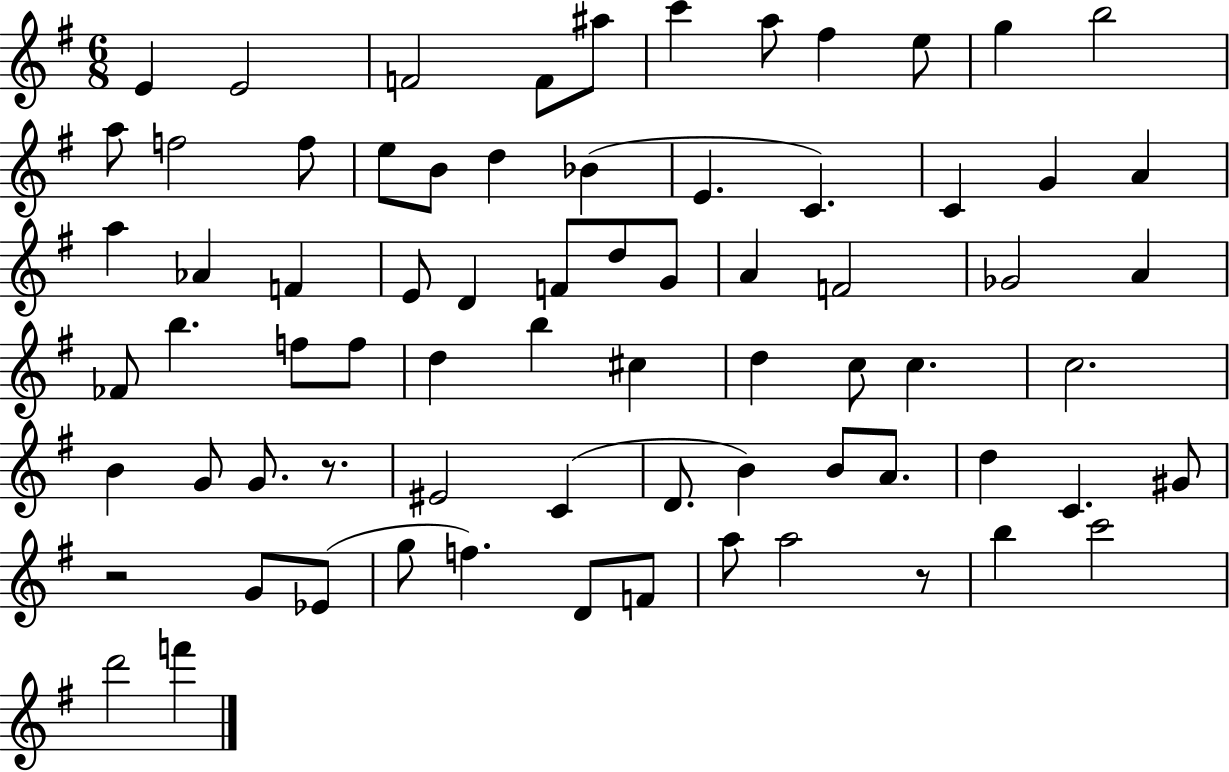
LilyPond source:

{
  \clef treble
  \numericTimeSignature
  \time 6/8
  \key g \major
  e'4 e'2 | f'2 f'8 ais''8 | c'''4 a''8 fis''4 e''8 | g''4 b''2 | \break a''8 f''2 f''8 | e''8 b'8 d''4 bes'4( | e'4. c'4.) | c'4 g'4 a'4 | \break a''4 aes'4 f'4 | e'8 d'4 f'8 d''8 g'8 | a'4 f'2 | ges'2 a'4 | \break fes'8 b''4. f''8 f''8 | d''4 b''4 cis''4 | d''4 c''8 c''4. | c''2. | \break b'4 g'8 g'8. r8. | eis'2 c'4( | d'8. b'4) b'8 a'8. | d''4 c'4. gis'8 | \break r2 g'8 ees'8( | g''8 f''4.) d'8 f'8 | a''8 a''2 r8 | b''4 c'''2 | \break d'''2 f'''4 | \bar "|."
}